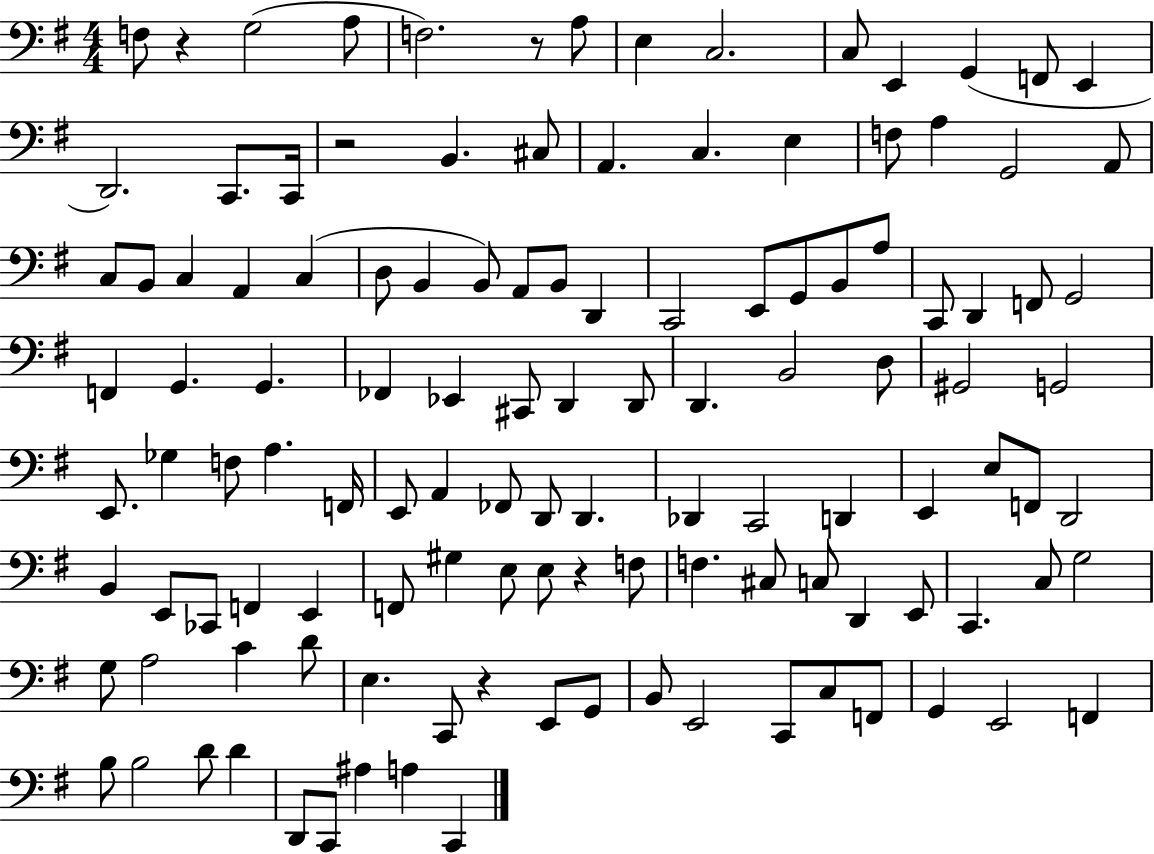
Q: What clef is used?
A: bass